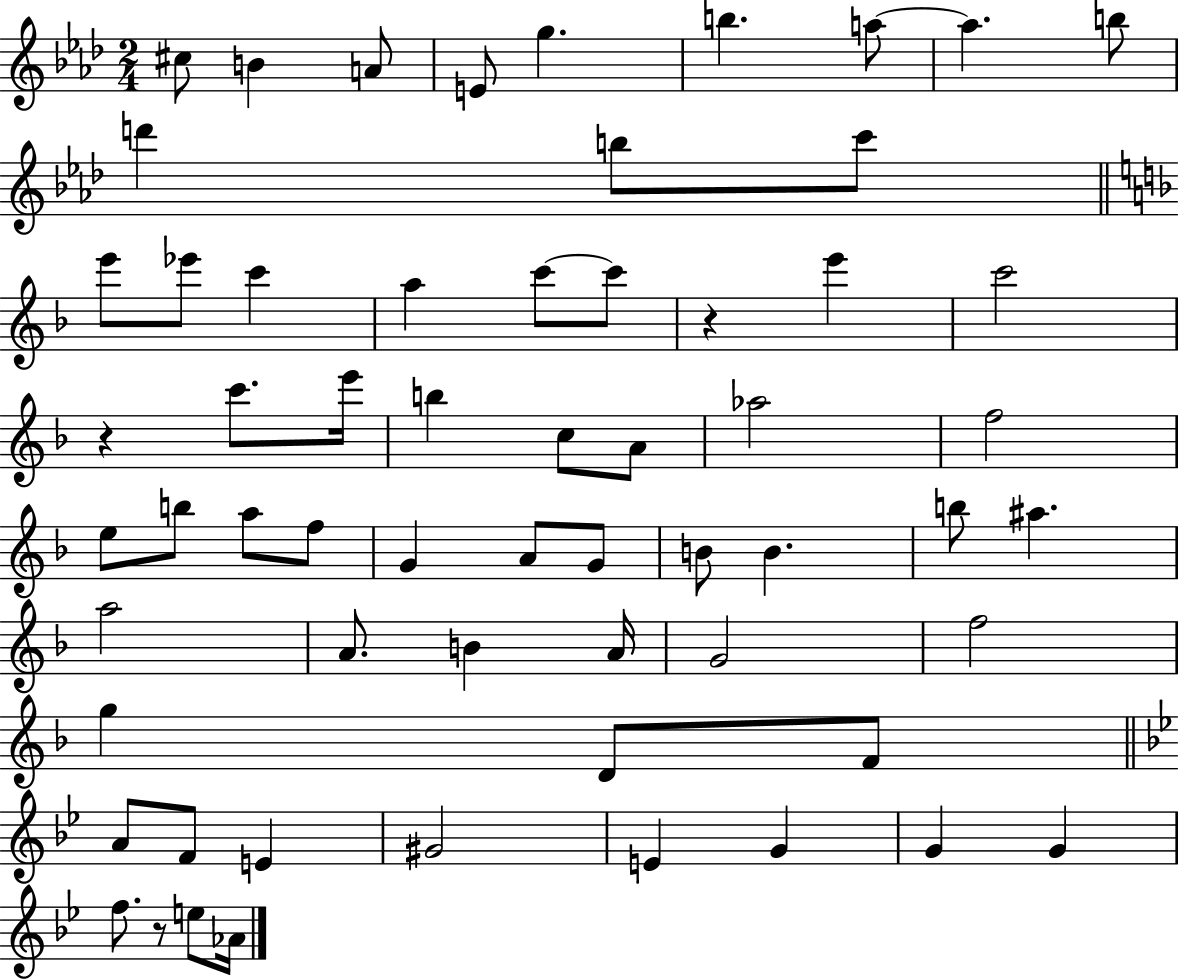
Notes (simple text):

C#5/e B4/q A4/e E4/e G5/q. B5/q. A5/e A5/q. B5/e D6/q B5/e C6/e E6/e Eb6/e C6/q A5/q C6/e C6/e R/q E6/q C6/h R/q C6/e. E6/s B5/q C5/e A4/e Ab5/h F5/h E5/e B5/e A5/e F5/e G4/q A4/e G4/e B4/e B4/q. B5/e A#5/q. A5/h A4/e. B4/q A4/s G4/h F5/h G5/q D4/e F4/e A4/e F4/e E4/q G#4/h E4/q G4/q G4/q G4/q F5/e. R/e E5/e Ab4/s